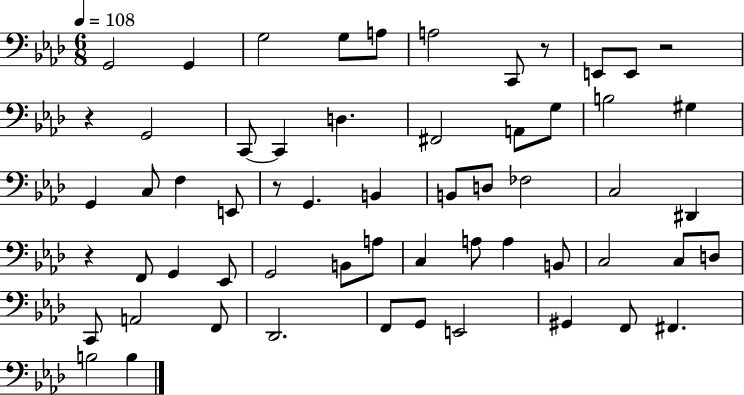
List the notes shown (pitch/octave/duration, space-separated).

G2/h G2/q G3/h G3/e A3/e A3/h C2/e R/e E2/e E2/e R/h R/q G2/h C2/e C2/q D3/q. F#2/h A2/e G3/e B3/h G#3/q G2/q C3/e F3/q E2/e R/e G2/q. B2/q B2/e D3/e Fb3/h C3/h D#2/q R/q F2/e G2/q Eb2/e G2/h B2/e A3/e C3/q A3/e A3/q B2/e C3/h C3/e D3/e C2/e A2/h F2/e Db2/h. F2/e G2/e E2/h G#2/q F2/e F#2/q. B3/h B3/q